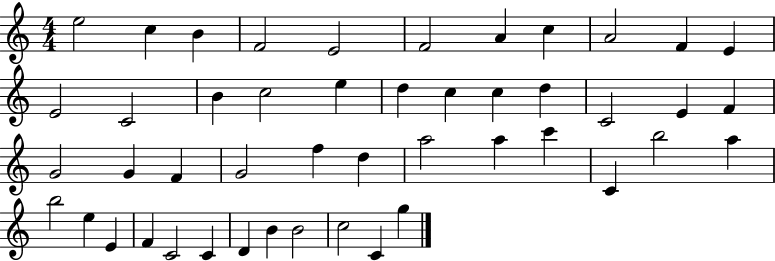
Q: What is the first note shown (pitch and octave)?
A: E5